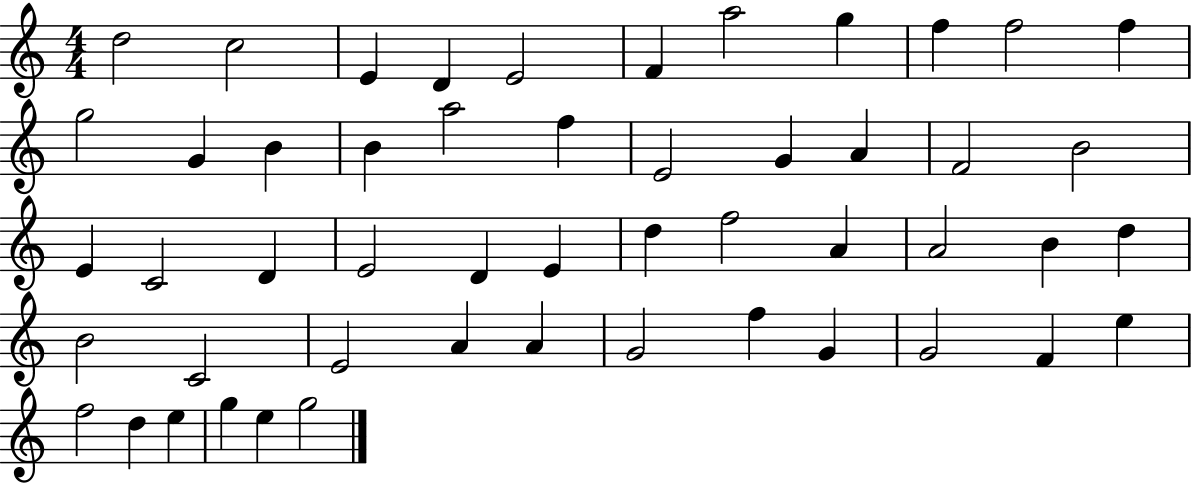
D5/h C5/h E4/q D4/q E4/h F4/q A5/h G5/q F5/q F5/h F5/q G5/h G4/q B4/q B4/q A5/h F5/q E4/h G4/q A4/q F4/h B4/h E4/q C4/h D4/q E4/h D4/q E4/q D5/q F5/h A4/q A4/h B4/q D5/q B4/h C4/h E4/h A4/q A4/q G4/h F5/q G4/q G4/h F4/q E5/q F5/h D5/q E5/q G5/q E5/q G5/h